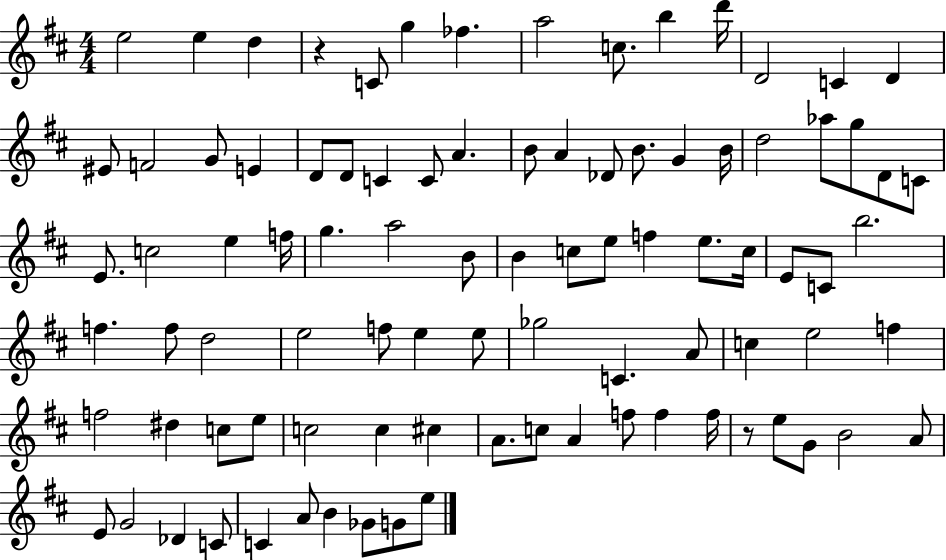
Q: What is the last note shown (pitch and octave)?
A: E5